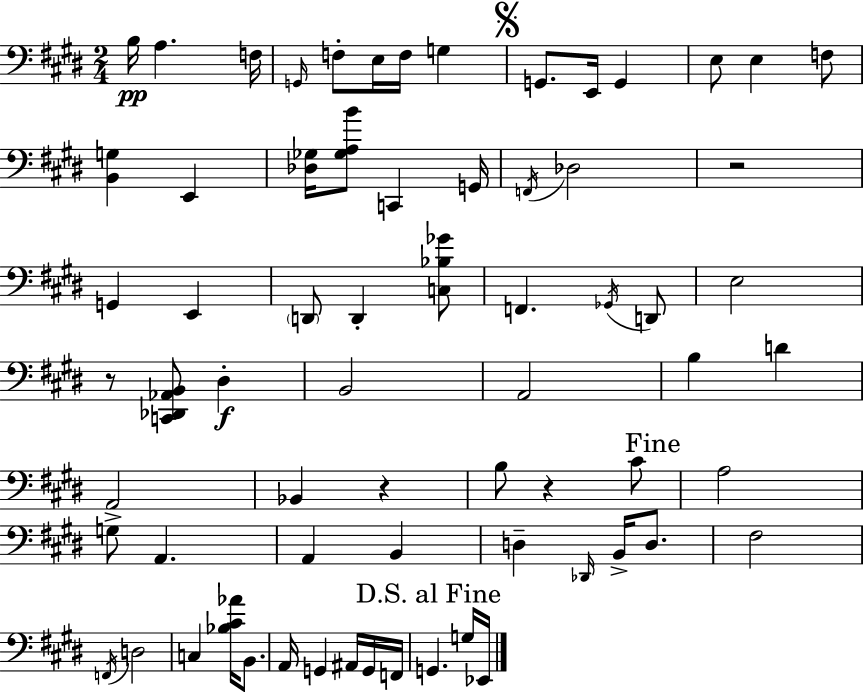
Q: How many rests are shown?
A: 4